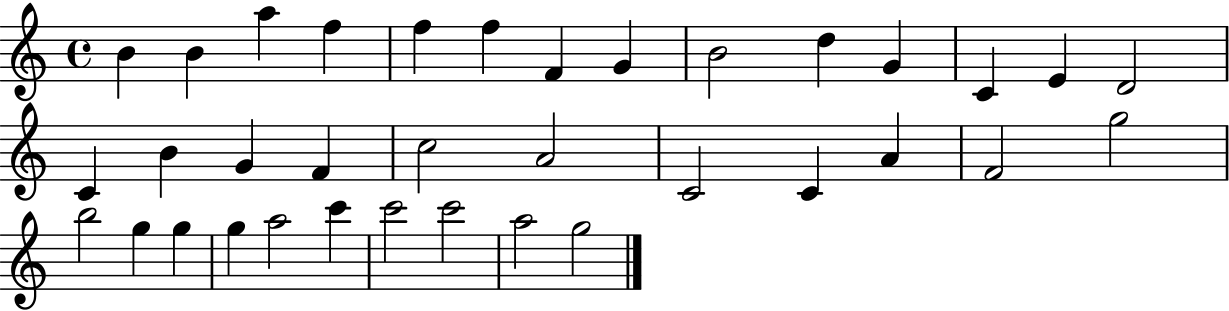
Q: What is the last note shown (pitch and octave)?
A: G5